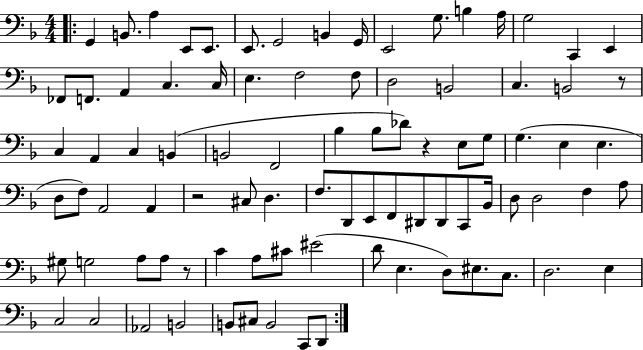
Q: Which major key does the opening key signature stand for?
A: F major